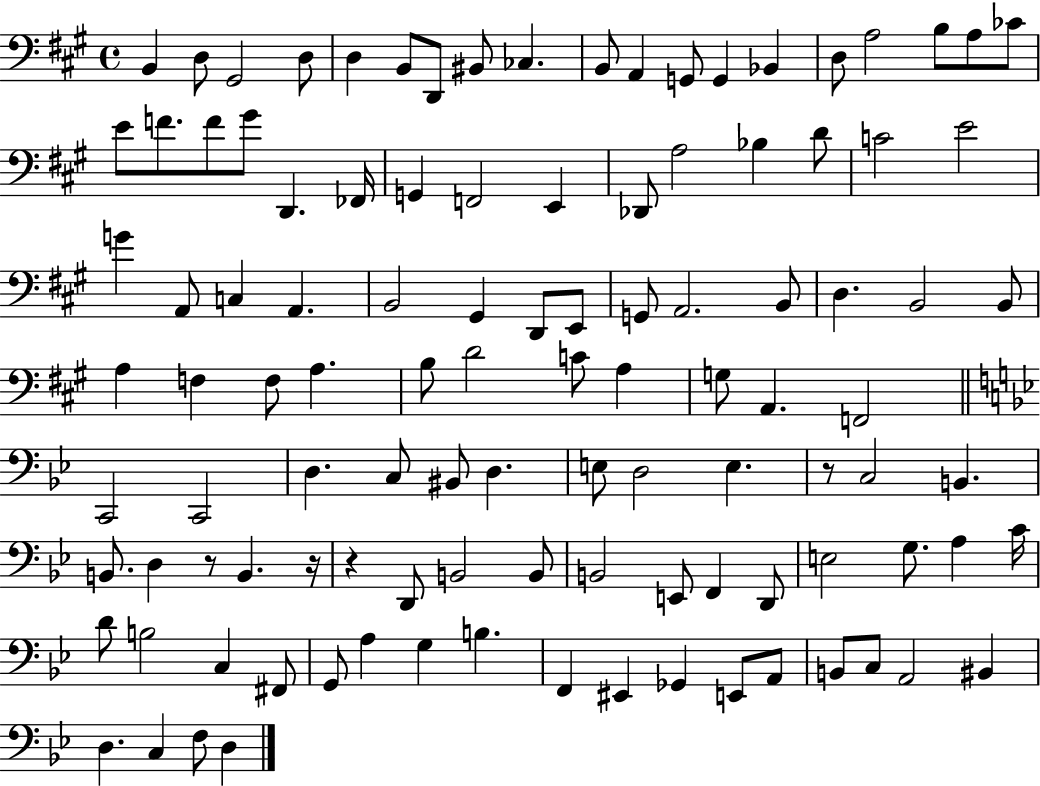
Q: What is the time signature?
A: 4/4